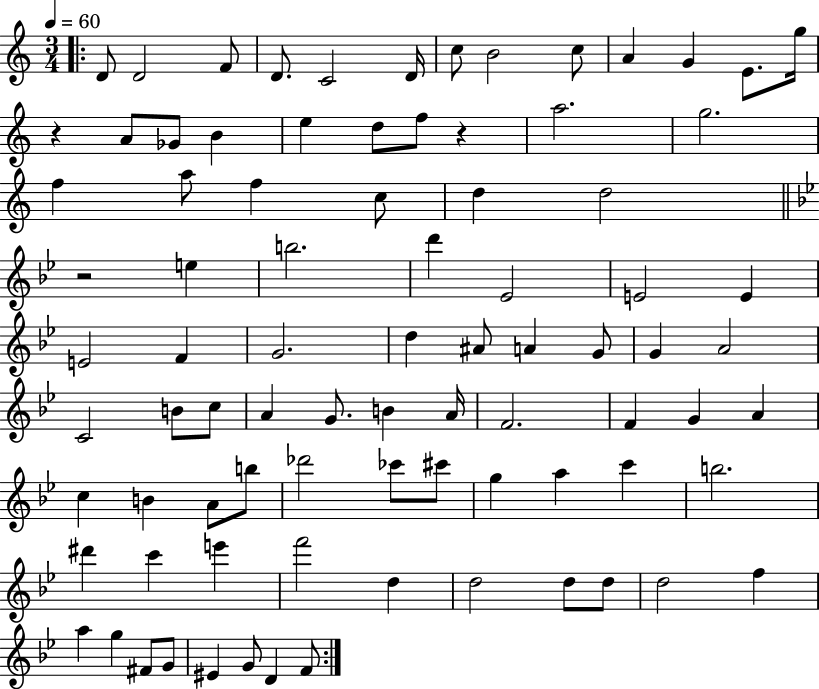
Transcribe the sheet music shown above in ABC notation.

X:1
T:
M:3/4
L:1/8
Q:1/4=60
K:C
|: D D4 F | D3/2 C4 D/2 | c B4 c | A2 G2 E3/2 g/2 |
z2 A _G B2 | e2 d f z2 | a6 | g6 |
f2 a f2 c | d2 d4 ||
K:Bb
z4 =e2 | =b6 | d'2 E4 | =E4 =E2 |
=E4 F2 | G6 | d2 ^A =A2 G | G2 A4 |
C4 =B c | A2 G3/2 =B2 A/2 | F6 | F2 G2 A2 |
c2 =B2 A =b | _d'4 _c' ^c' | g2 a2 c'2 | =b6 |
^d'2 c'2 =e'2 | f'4 d2 | d4 d d | d4 f2 |
a2 g2 ^F G | ^E2 G D2 F :|